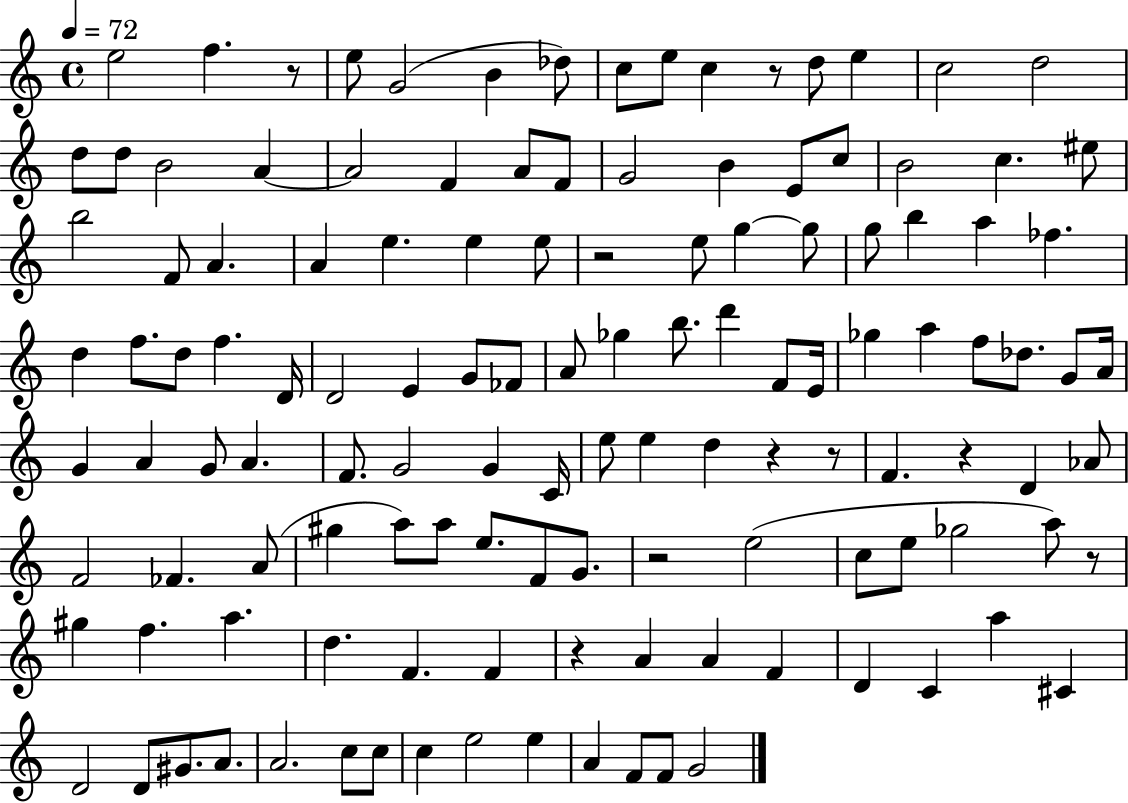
E5/h F5/q. R/e E5/e G4/h B4/q Db5/e C5/e E5/e C5/q R/e D5/e E5/q C5/h D5/h D5/e D5/e B4/h A4/q A4/h F4/q A4/e F4/e G4/h B4/q E4/e C5/e B4/h C5/q. E#5/e B5/h F4/e A4/q. A4/q E5/q. E5/q E5/e R/h E5/e G5/q G5/e G5/e B5/q A5/q Fb5/q. D5/q F5/e. D5/e F5/q. D4/s D4/h E4/q G4/e Fb4/e A4/e Gb5/q B5/e. D6/q F4/e E4/s Gb5/q A5/q F5/e Db5/e. G4/e A4/s G4/q A4/q G4/e A4/q. F4/e. G4/h G4/q C4/s E5/e E5/q D5/q R/q R/e F4/q. R/q D4/q Ab4/e F4/h Fb4/q. A4/e G#5/q A5/e A5/e E5/e. F4/e G4/e. R/h E5/h C5/e E5/e Gb5/h A5/e R/e G#5/q F5/q. A5/q. D5/q. F4/q. F4/q R/q A4/q A4/q F4/q D4/q C4/q A5/q C#4/q D4/h D4/e G#4/e. A4/e. A4/h. C5/e C5/e C5/q E5/h E5/q A4/q F4/e F4/e G4/h